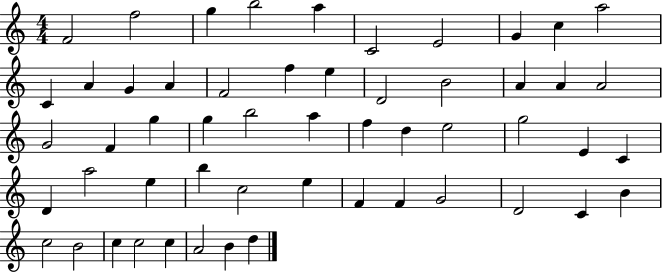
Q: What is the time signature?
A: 4/4